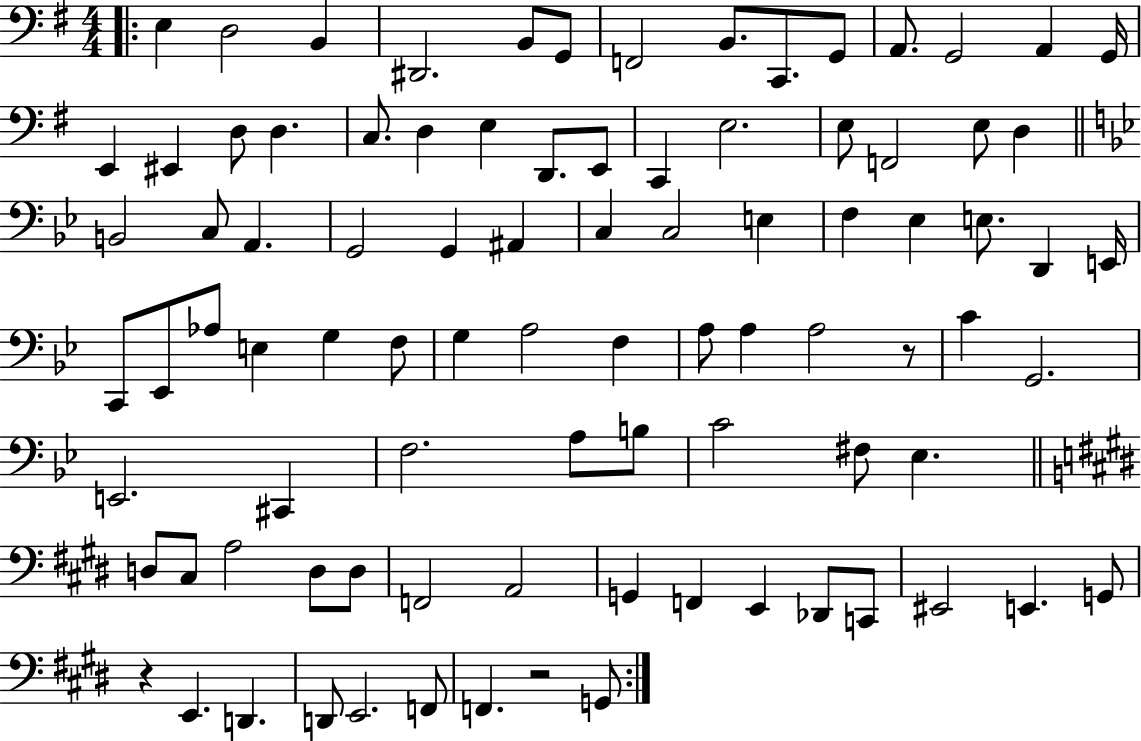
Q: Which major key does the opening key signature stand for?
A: G major